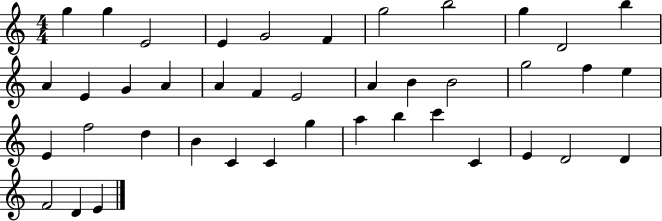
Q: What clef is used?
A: treble